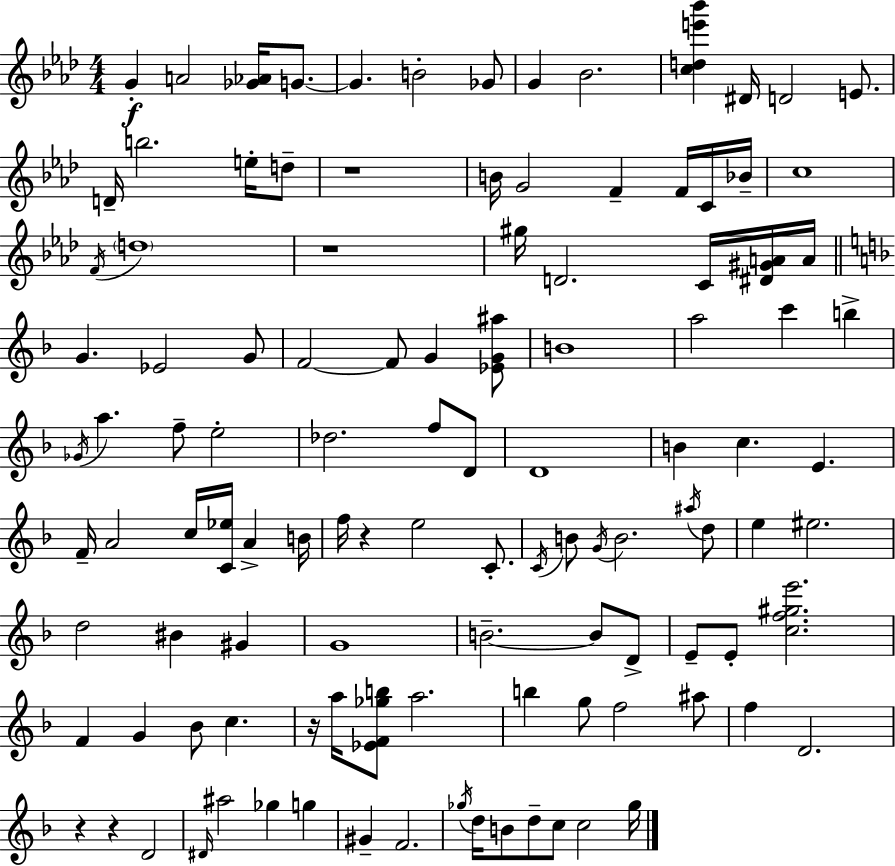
{
  \clef treble
  \numericTimeSignature
  \time 4/4
  \key f \minor
  g'4-.\f a'2 <ges' aes'>16 g'8.~ | g'4. b'2-. ges'8 | g'4 bes'2. | <c'' d'' e''' bes'''>4 dis'16 d'2 e'8. | \break d'16-- b''2. e''16-. d''8-- | r1 | b'16 g'2 f'4-- f'16 c'16 bes'16-- | c''1 | \break \acciaccatura { f'16 } \parenthesize d''1 | r1 | gis''16 d'2. c'16 <dis' gis' a'>16 a'16 | \bar "||" \break \key f \major g'4. ees'2 g'8 | f'2~ f'8 g'4 <ees' g' ais''>8 | b'1 | a''2 c'''4 b''4-> | \break \acciaccatura { ges'16 } a''4. f''8-- e''2-. | des''2. f''8 d'8 | d'1 | b'4 c''4. e'4. | \break f'16-- a'2 c''16 <c' ees''>16 a'4-> b'16 | f''16 r4 e''2 c'8.-. | \acciaccatura { c'16 } b'8 \acciaccatura { g'16 } b'2. \acciaccatura { ais''16 } d''8 | e''4 eis''2. | \break d''2 bis'4 gis'4 | g'1 | b'2.--~ b'8 d'8-> | e'8-- e'8-. <c'' f'' gis'' e'''>2. | \break f'4 g'4 bes'8 c''4. | r16 a''16 <ees' f' ges'' b''>8 a''2. | b''4 g''8 f''2 ais''8 | f''4 d'2. | \break r4 r4 d'2 | \grace { dis'16 } ais''2 ges''4 g''4 | gis'4-- f'2. | \acciaccatura { ges''16 } d''16 b'8 d''8-- c''8 c''2 ges''16 | \break \bar "|."
}